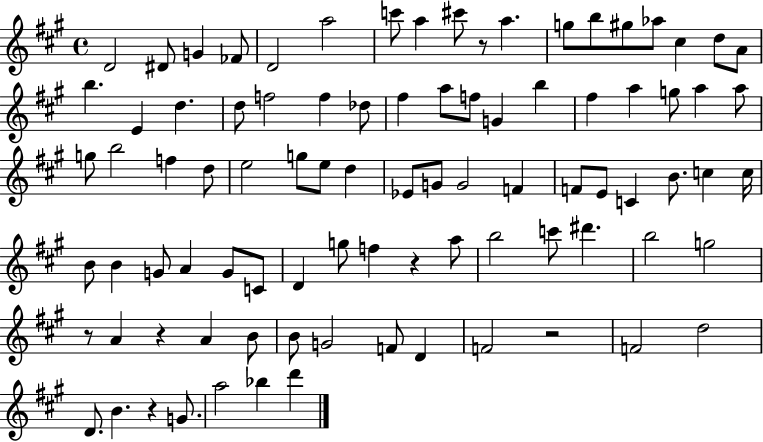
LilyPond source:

{
  \clef treble
  \time 4/4
  \defaultTimeSignature
  \key a \major
  d'2 dis'8 g'4 fes'8 | d'2 a''2 | c'''8 a''4 cis'''8 r8 a''4. | g''8 b''8 gis''8 aes''8 cis''4 d''8 a'8 | \break b''4. e'4 d''4. | d''8 f''2 f''4 des''8 | fis''4 a''8 f''8 g'4 b''4 | fis''4 a''4 g''8 a''4 a''8 | \break g''8 b''2 f''4 d''8 | e''2 g''8 e''8 d''4 | ees'8 g'8 g'2 f'4 | f'8 e'8 c'4 b'8. c''4 c''16 | \break b'8 b'4 g'8 a'4 g'8 c'8 | d'4 g''8 f''4 r4 a''8 | b''2 c'''8 dis'''4. | b''2 g''2 | \break r8 a'4 r4 a'4 b'8 | b'8 g'2 f'8 d'4 | f'2 r2 | f'2 d''2 | \break d'8. b'4. r4 g'8. | a''2 bes''4 d'''4 | \bar "|."
}